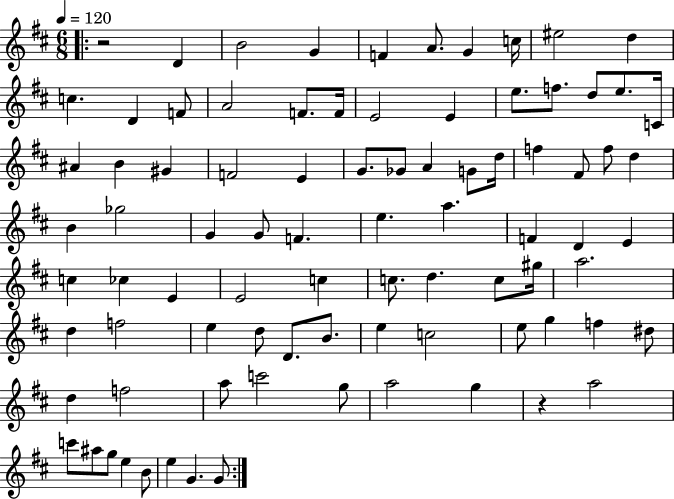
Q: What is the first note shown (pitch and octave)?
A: D4